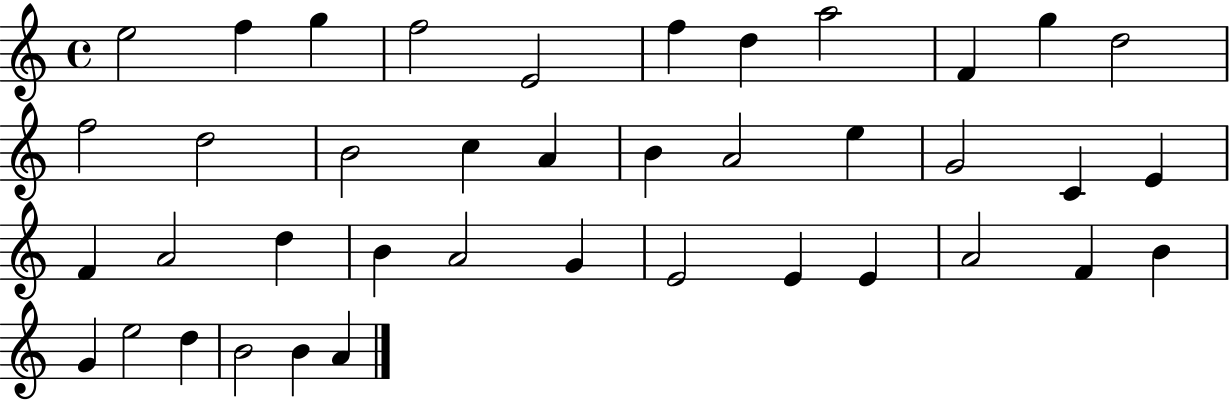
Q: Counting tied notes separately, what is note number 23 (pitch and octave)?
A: F4